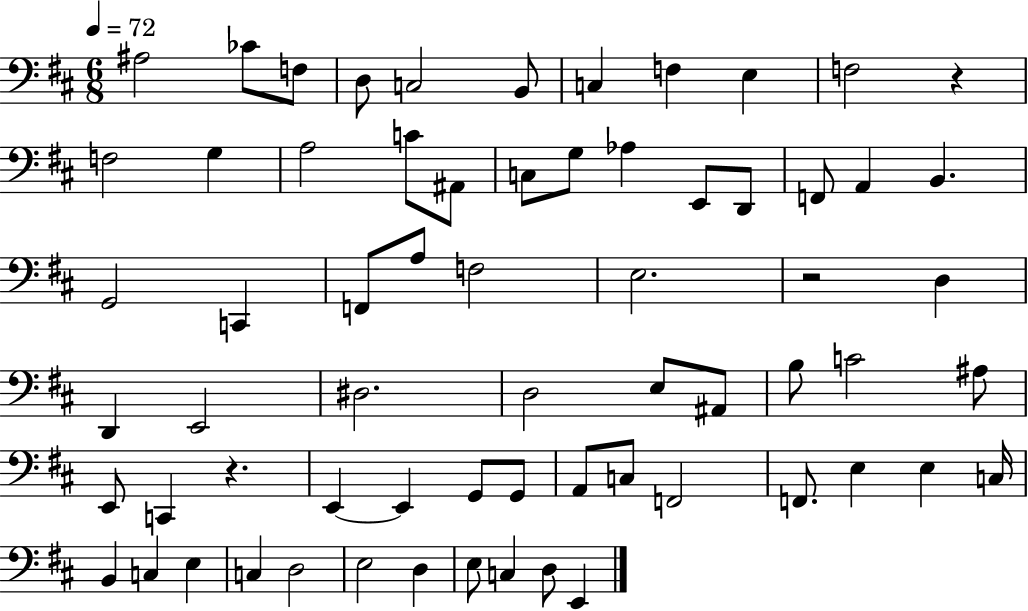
A#3/h Cb4/e F3/e D3/e C3/h B2/e C3/q F3/q E3/q F3/h R/q F3/h G3/q A3/h C4/e A#2/e C3/e G3/e Ab3/q E2/e D2/e F2/e A2/q B2/q. G2/h C2/q F2/e A3/e F3/h E3/h. R/h D3/q D2/q E2/h D#3/h. D3/h E3/e A#2/e B3/e C4/h A#3/e E2/e C2/q R/q. E2/q E2/q G2/e G2/e A2/e C3/e F2/h F2/e. E3/q E3/q C3/s B2/q C3/q E3/q C3/q D3/h E3/h D3/q E3/e C3/q D3/e E2/q